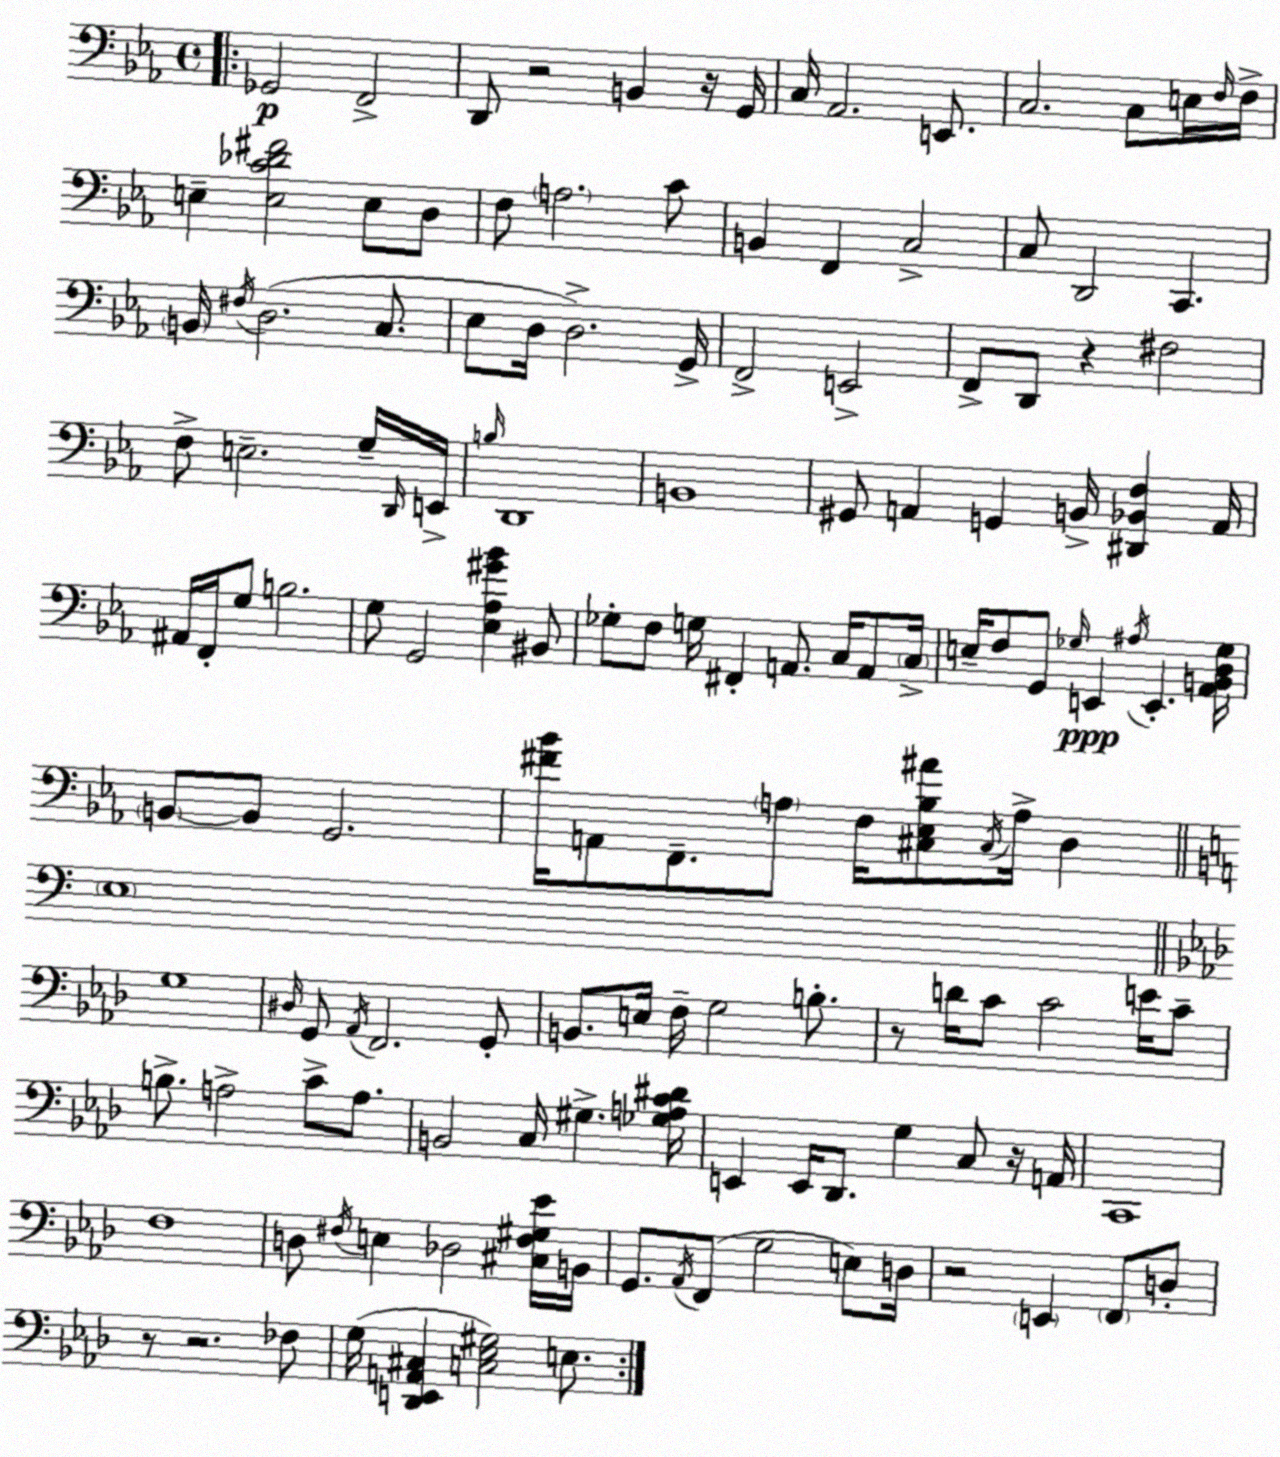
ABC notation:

X:1
T:
M:C
L:1/8
K:Eb clef=bass
|: !p!_G,,4 !accent!F,,4 | D,, z4 =B,,2 z/2 G,,/2 | C,/2 A,,6 =E,,3/2 | C,6 C, =E,/2 {F,/2} !accent!F,/2 |
!tenuto!=E,2 [=E,C_D^F]4 =E, =D, | F, =A,6 C | =B,,2 F,,2 !accent!C,4 | C, D,,4 C,,3 |
=B,,/2 {/^F,/2} (D,6 C,3/2 | E, D,/2 !accent!D,6) !accent!G,,/2 | !accent!F,,4 !accent!=E,,4 | !accent!F,, D,, z2 ^F,4 |
!accent!F, !tenuto!=E,6 !tenuto!G,/2 {D,,/2} !accent!=E,,/2 | {=B,/2} D,,8 | =B,,8 | ^G,, =A,,2 =G,,2 !accent!=B,,/2 [^D,,_B,,F,]2 =A,,/2 |
^A,,/2 .F,,/2 G, =B,6 | G, G,,4 [E,A,^GB]2 ^B,, | ._G, F, =G,/2 .^F,,2 =A,,3/2 C,/2 =A,, !accent!C,/2 | !tenuto!=E,/2 F, G,, {_G,/2} !ppp!=E,,2 {/^A,/2} .=E,,3 [_A,,=B,,D,_G,]/2 |
=B,,- =B,, G,,6 | [^FB]/2 =A,, !tenuto!=F,,3/2 =A, =F,/2 [^C,E,B,^A] {/^C,/2} !accent!=A,/2 D,2 ||
K:C clef=bass
E,8 ||
K:Ab clef=bass
G,8 | {^D,/2} G,, {/A,,/2} F,,6 .G,, | =B,,3/2 =E,/2 !tenuto!F,/2 G,4 .=B,3/2 | z =D/2 C C4 =E/2 !tenuto!C |
!accent!=B,3/2 !accent!=A,4 !accent!C =A,3/2 | =B,,4 C,/2 !accent!^G,3 [_G,=A,C^D]/2 | =E,,2 =E,,/2 D,,3/2 G,2 C, z/2 =A,,/2 | C,,8 |
F,8 | =D, {/^F,/2} =E,2 _D,4 [^C,^F,^G,_E]/2 =B,,/2 | G,,3/2 {/A,,/2} (F,, G,4 =E,) =D,/2 | z4 =E,,2 F,, .=D, |
z z6 _F, | (G,/2 [D,,=E,,=A,,^C,]2 [=C,_E,^G,]4) =E,3/2 :|